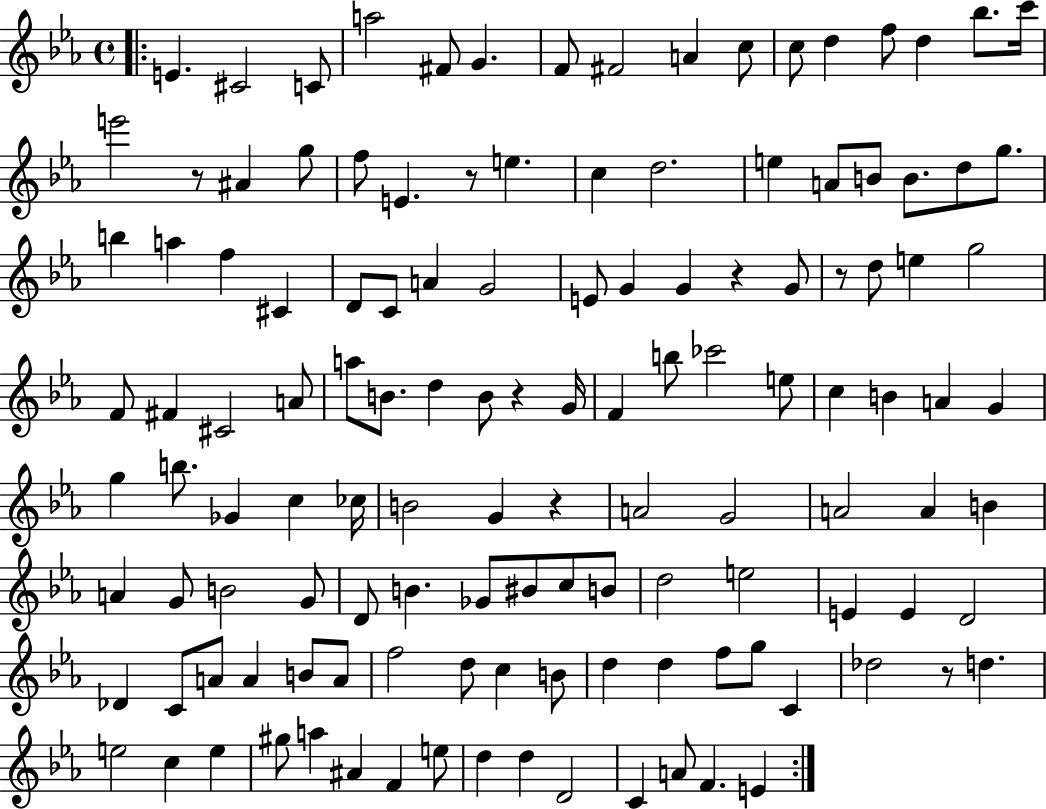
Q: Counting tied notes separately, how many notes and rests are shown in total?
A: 128